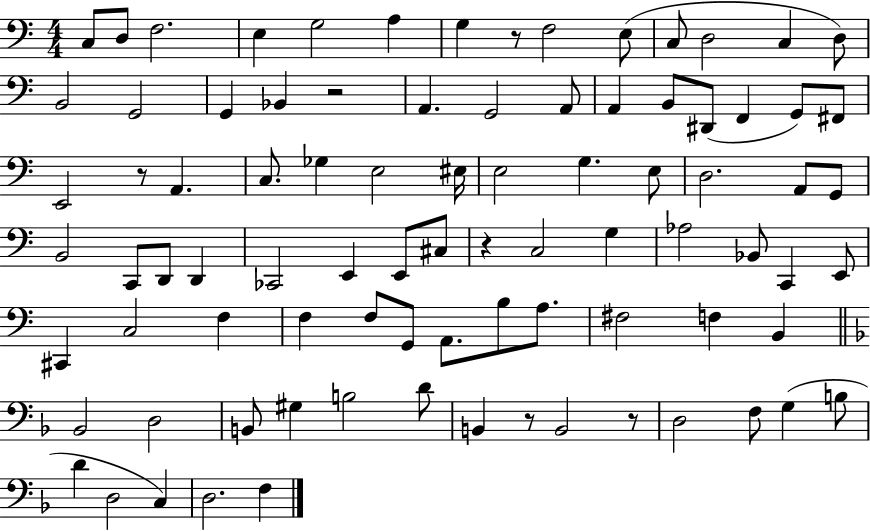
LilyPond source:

{
  \clef bass
  \numericTimeSignature
  \time 4/4
  \key c \major
  c8 d8 f2. | e4 g2 a4 | g4 r8 f2 e8( | c8 d2 c4 d8) | \break b,2 g,2 | g,4 bes,4 r2 | a,4. g,2 a,8 | a,4 b,8 dis,8( f,4 g,8) fis,8 | \break e,2 r8 a,4. | c8. ges4 e2 eis16 | e2 g4. e8 | d2. a,8 g,8 | \break b,2 c,8 d,8 d,4 | ces,2 e,4 e,8 cis8 | r4 c2 g4 | aes2 bes,8 c,4 e,8 | \break cis,4 c2 f4 | f4 f8 g,8 a,8. b8 a8. | fis2 f4 b,4 | \bar "||" \break \key f \major bes,2 d2 | b,8 gis4 b2 d'8 | b,4 r8 b,2 r8 | d2 f8 g4( b8 | \break d'4 d2 c4) | d2. f4 | \bar "|."
}